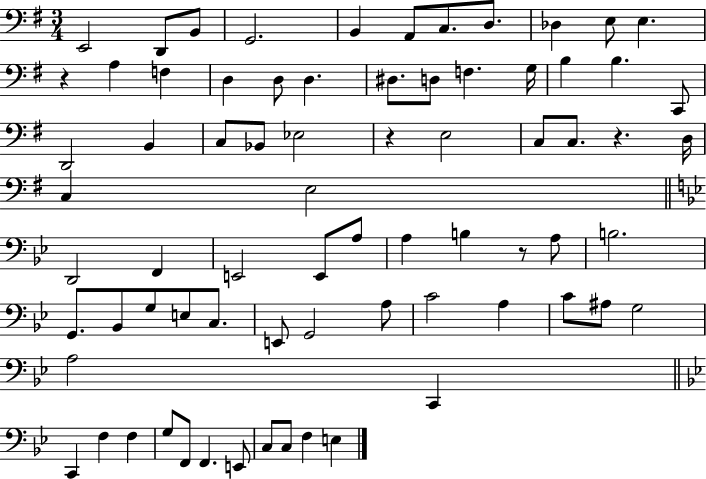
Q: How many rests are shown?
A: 4